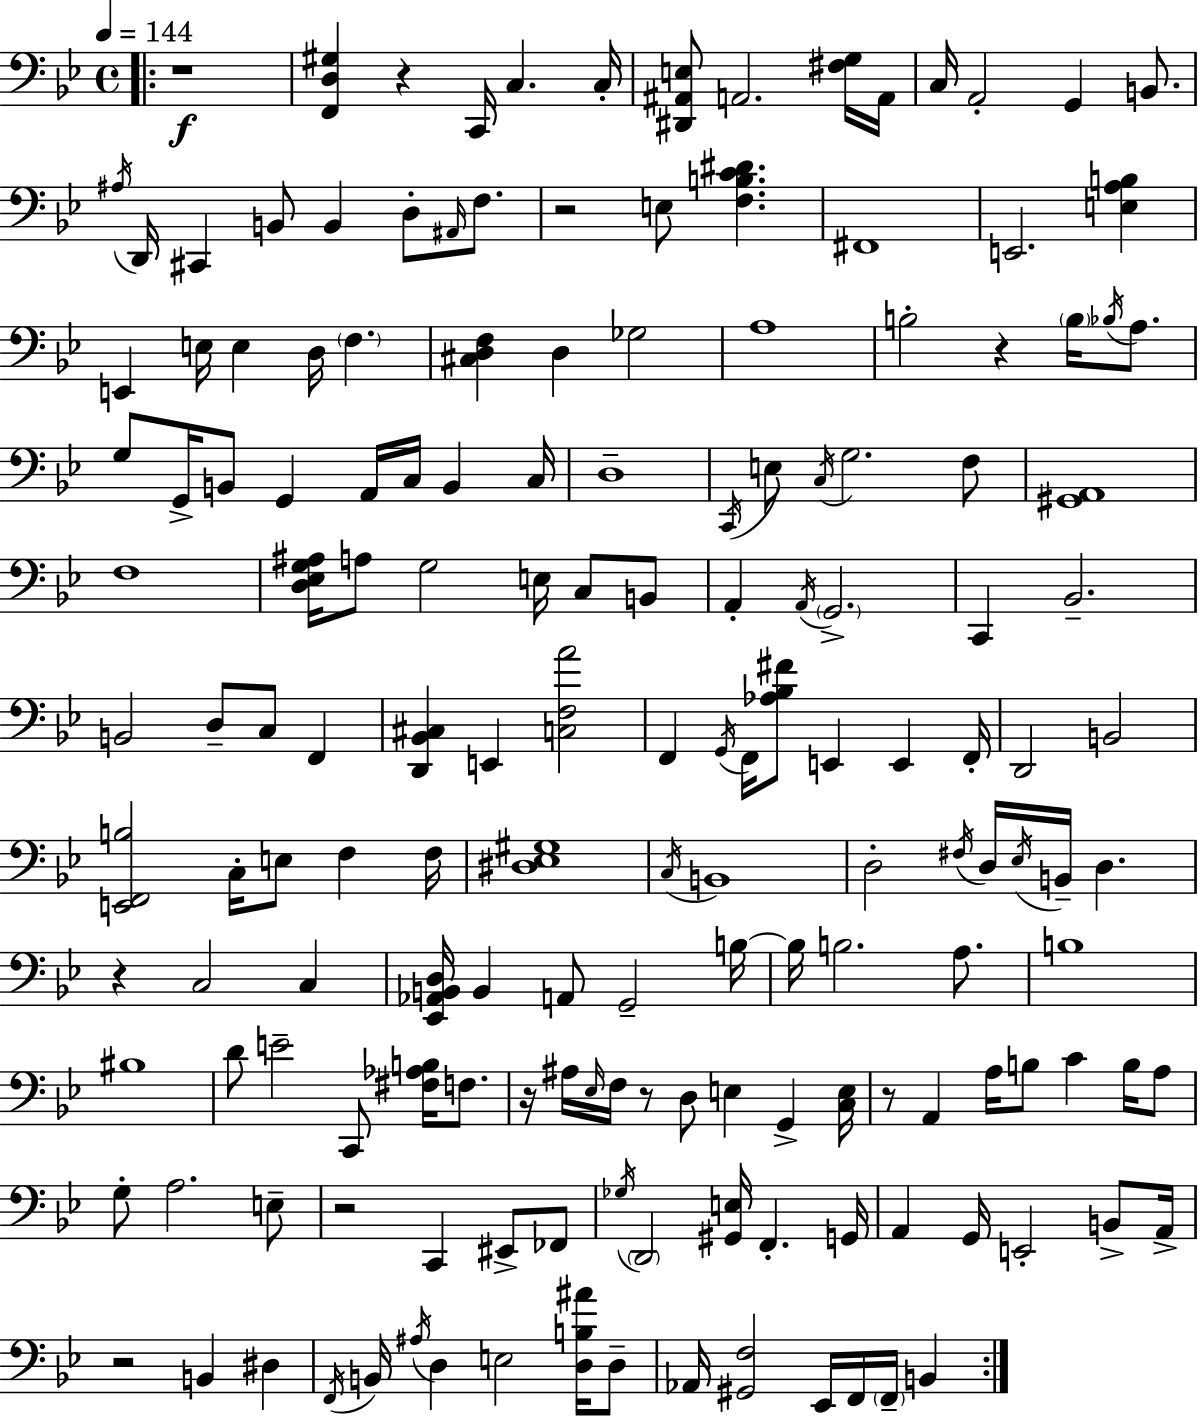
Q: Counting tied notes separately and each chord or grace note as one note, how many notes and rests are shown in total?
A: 166